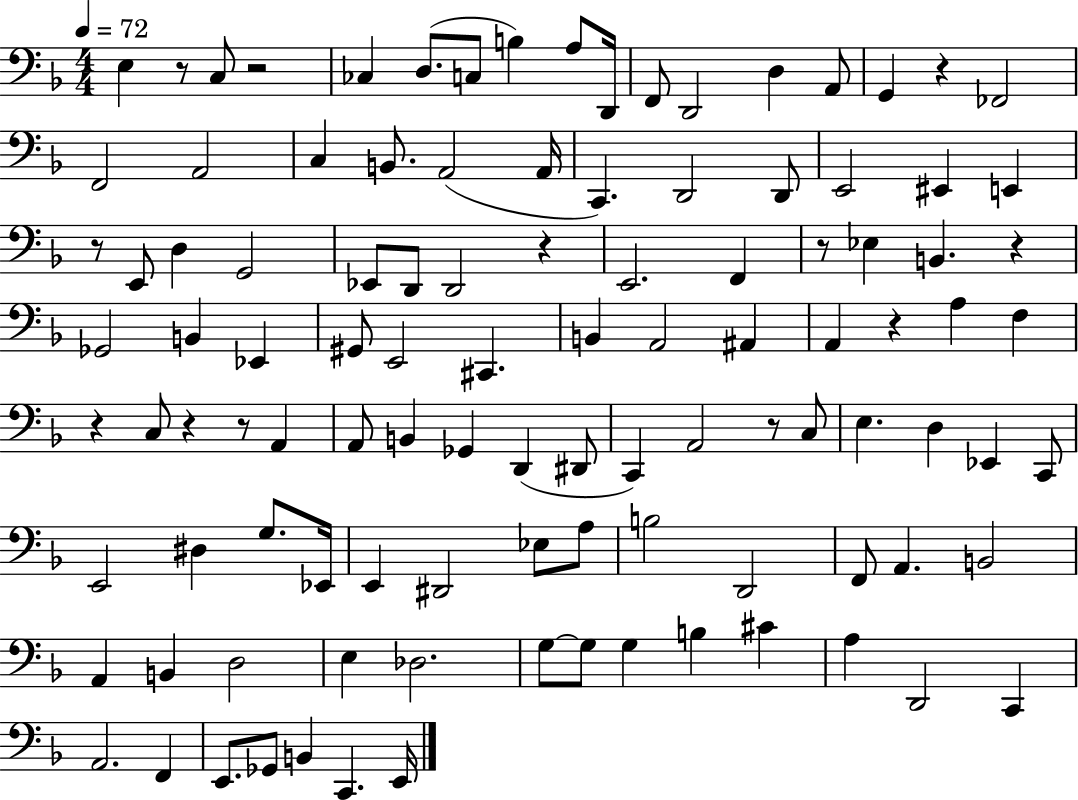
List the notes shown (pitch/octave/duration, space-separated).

E3/q R/e C3/e R/h Cb3/q D3/e. C3/e B3/q A3/e D2/s F2/e D2/h D3/q A2/e G2/q R/q Fb2/h F2/h A2/h C3/q B2/e. A2/h A2/s C2/q. D2/h D2/e E2/h E#2/q E2/q R/e E2/e D3/q G2/h Eb2/e D2/e D2/h R/q E2/h. F2/q R/e Eb3/q B2/q. R/q Gb2/h B2/q Eb2/q G#2/e E2/h C#2/q. B2/q A2/h A#2/q A2/q R/q A3/q F3/q R/q C3/e R/q R/e A2/q A2/e B2/q Gb2/q D2/q D#2/e C2/q A2/h R/e C3/e E3/q. D3/q Eb2/q C2/e E2/h D#3/q G3/e. Eb2/s E2/q D#2/h Eb3/e A3/e B3/h D2/h F2/e A2/q. B2/h A2/q B2/q D3/h E3/q Db3/h. G3/e G3/e G3/q B3/q C#4/q A3/q D2/h C2/q A2/h. F2/q E2/e. Gb2/e B2/q C2/q. E2/s